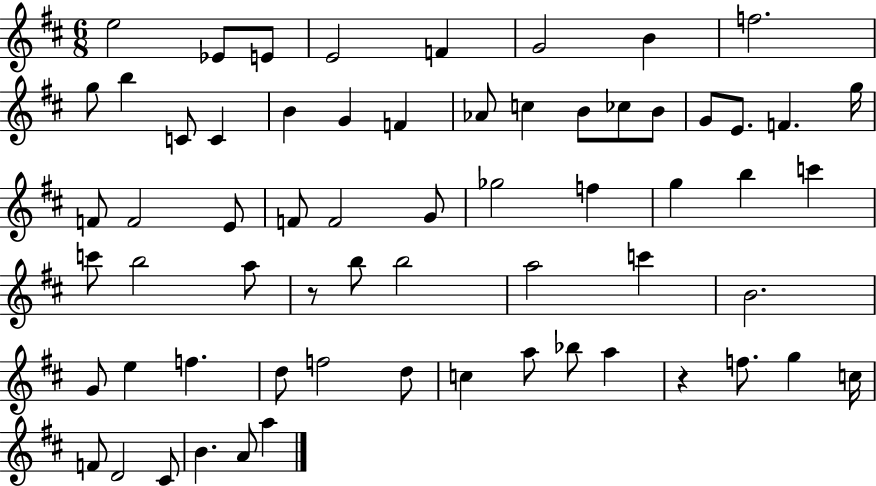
X:1
T:
M:6/8
L:1/8
K:D
e4 _E =E | E4 =F2 | G4 B2 | =f6 |
g b2 =C =C2 | B2 G2 =F2 | _A =c2 B _c B | G E3/2 =F3 g/2 |
=F =F4 E | =F =F4 G | _g4 =f2 | g2 b2 =c'2 |
=c' b4 a | z b b4 | a4 =c'2 | B6 |
G e2 =f3 | d =f4 d | =c2 a _b a2 | z2 =f3/2 g2 =c/2 |
=F D4 C | B3 A a2 |]